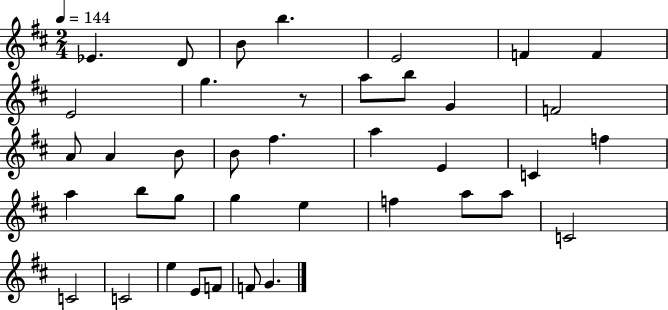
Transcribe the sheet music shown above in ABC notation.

X:1
T:
M:2/4
L:1/8
Q:1/4=144
K:D
_E3 D | B b3 | E4 | =F2 =F2 |
E4 | g3 z | a b G2 | =F4 |
A A2 B | B f3 | a2 E2 | =C2 =f2 |
a2 b g | g2 e2 | =f2 a a | =C4 |
=C4 | =C4 | e2 E =F | =F G3 |]